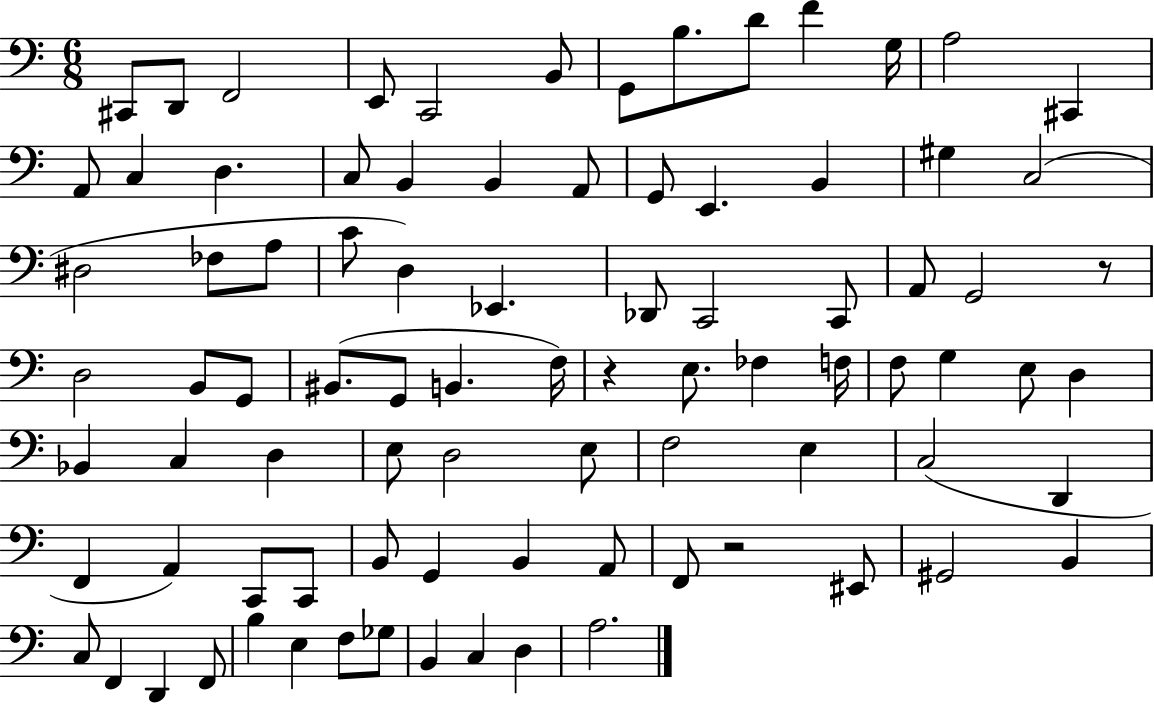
{
  \clef bass
  \numericTimeSignature
  \time 6/8
  \key c \major
  cis,8 d,8 f,2 | e,8 c,2 b,8 | g,8 b8. d'8 f'4 g16 | a2 cis,4 | \break a,8 c4 d4. | c8 b,4 b,4 a,8 | g,8 e,4. b,4 | gis4 c2( | \break dis2 fes8 a8 | c'8 d4) ees,4. | des,8 c,2 c,8 | a,8 g,2 r8 | \break d2 b,8 g,8 | bis,8.( g,8 b,4. f16) | r4 e8. fes4 f16 | f8 g4 e8 d4 | \break bes,4 c4 d4 | e8 d2 e8 | f2 e4 | c2( d,4 | \break f,4 a,4) c,8 c,8 | b,8 g,4 b,4 a,8 | f,8 r2 eis,8 | gis,2 b,4 | \break c8 f,4 d,4 f,8 | b4 e4 f8 ges8 | b,4 c4 d4 | a2. | \break \bar "|."
}